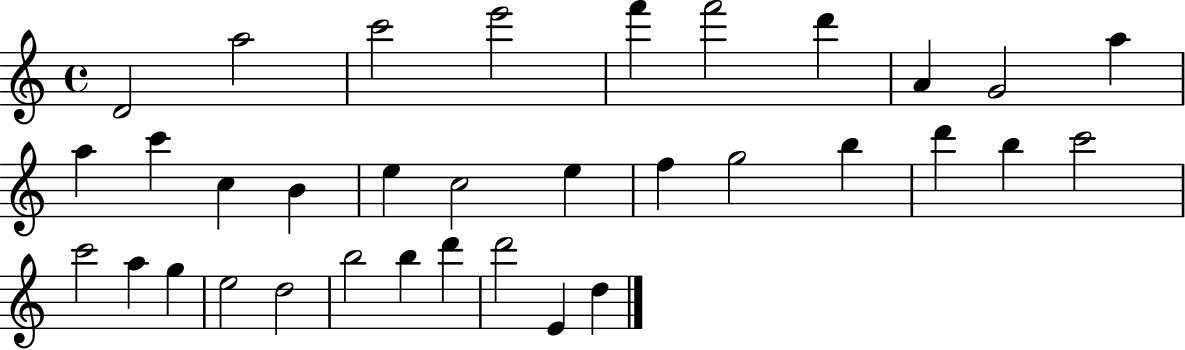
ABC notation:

X:1
T:
M:C
L:1/8
K:C
D4 a4 | c'4 e'4 | f'2 f'4 d'2 | A2 G4 a2 |
a2 c'2 c2 B2 | e2 c4 e2 | f2 g4 b2 | d'2 b2 c'4 |
c'4 a2 g2 | e4 d4 | b4 b2 d'2 | d'4 E2 d2 |]